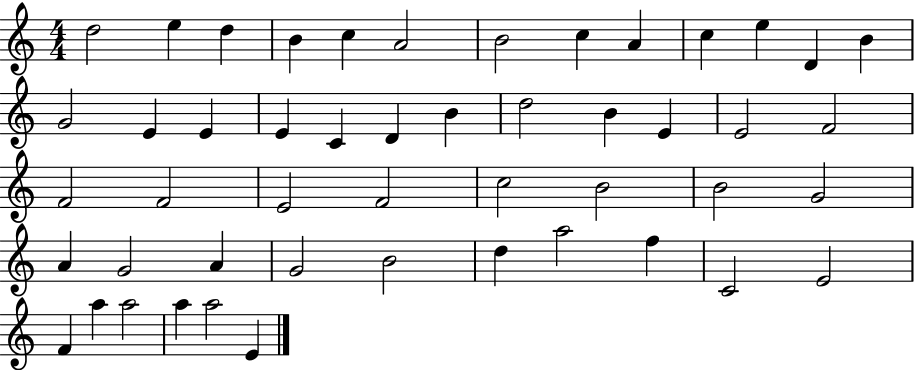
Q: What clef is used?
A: treble